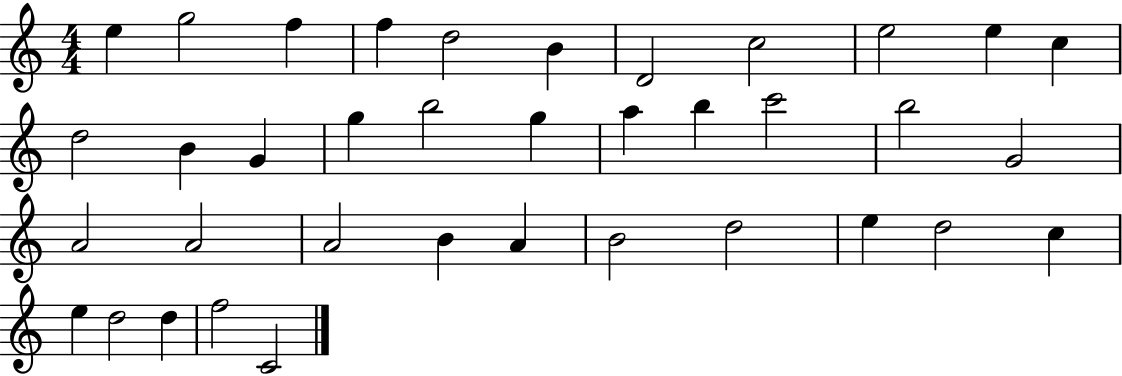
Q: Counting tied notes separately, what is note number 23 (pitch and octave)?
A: A4